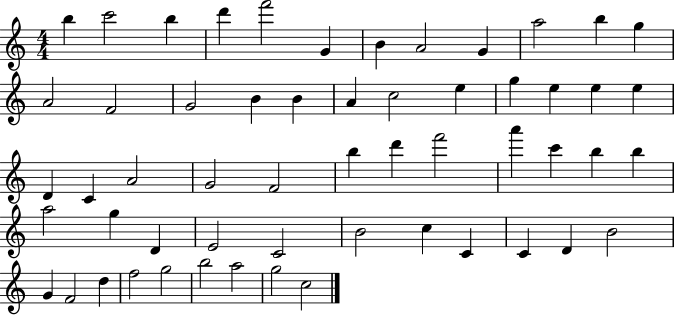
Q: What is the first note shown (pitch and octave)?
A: B5